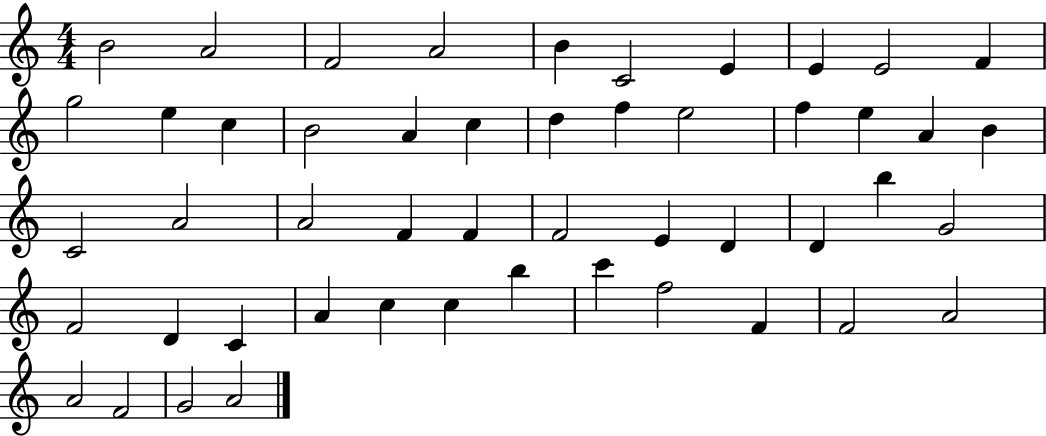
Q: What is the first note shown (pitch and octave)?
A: B4